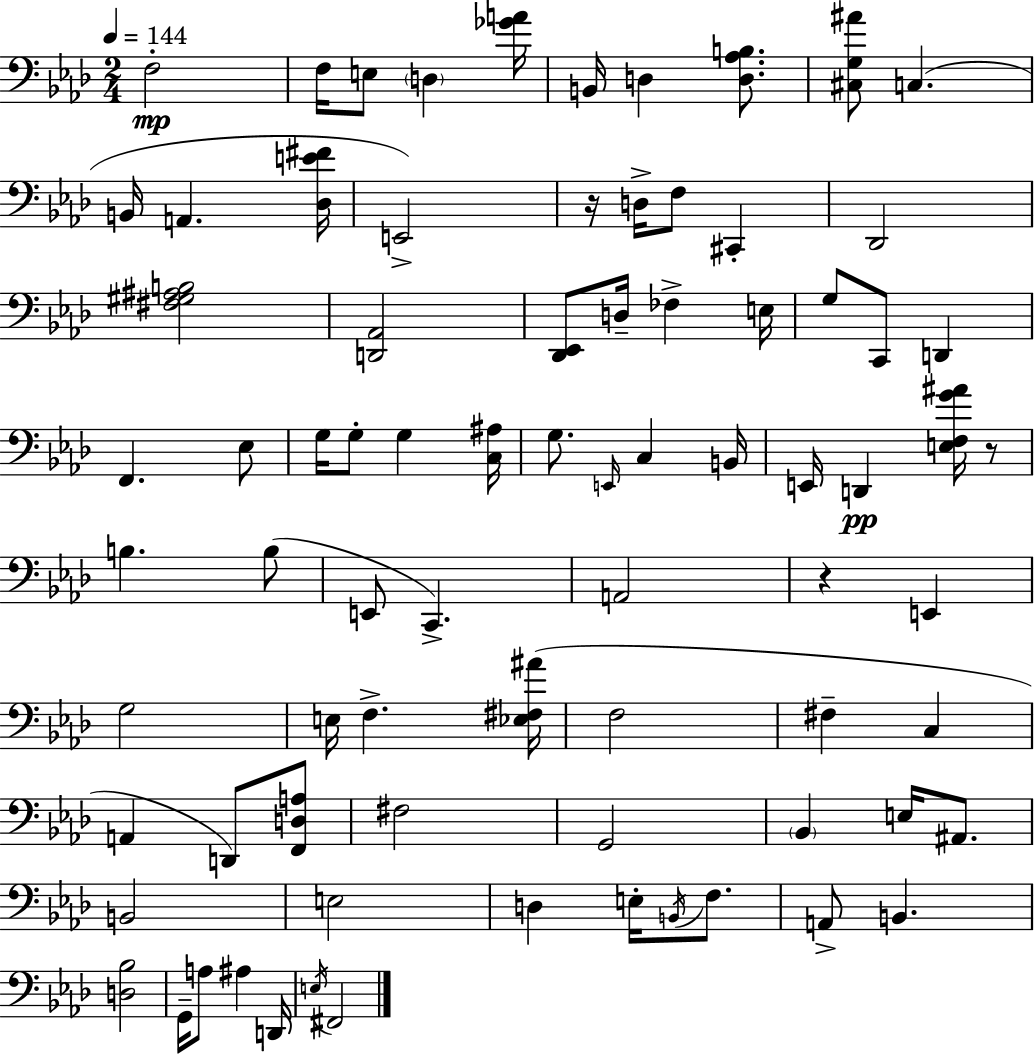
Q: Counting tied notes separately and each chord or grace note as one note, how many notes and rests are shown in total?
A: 79